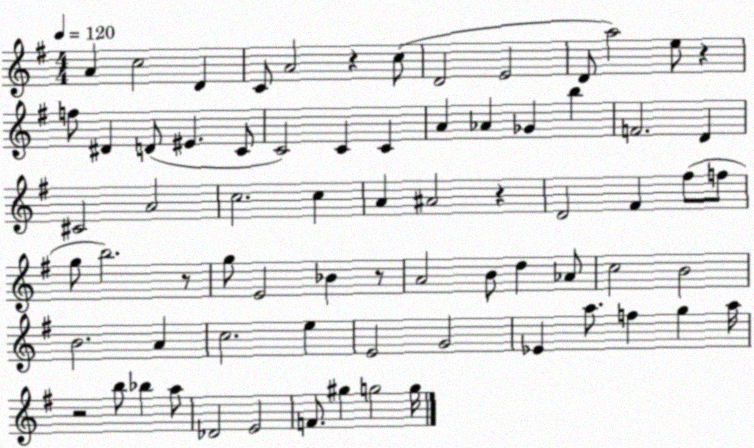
X:1
T:
M:4/4
L:1/8
Q:1/4=120
K:G
A2 c4 D2 | C A4 z2 (c | D4 E4 | D a4) e z2 |
=f ^D2 (=D ^E3 C | C4) C2 C2 | A2 _A2 _G2 b2 | =F6 D2 |
^C4 A4 | c6 c2 | A2 ^A4 z2 | D4 F2 (f =f |
g b6) z | g E4 _B2 z | A4 B d2 _A | c4 B4 |
B6 A2 | c6 e2 | E4 G4 | _E2 a3/2 =f2 g2 a/2 |
z4 b _b2 a | _D4 E4 | =F3/2 ^g2 =g4 =g/2 |]